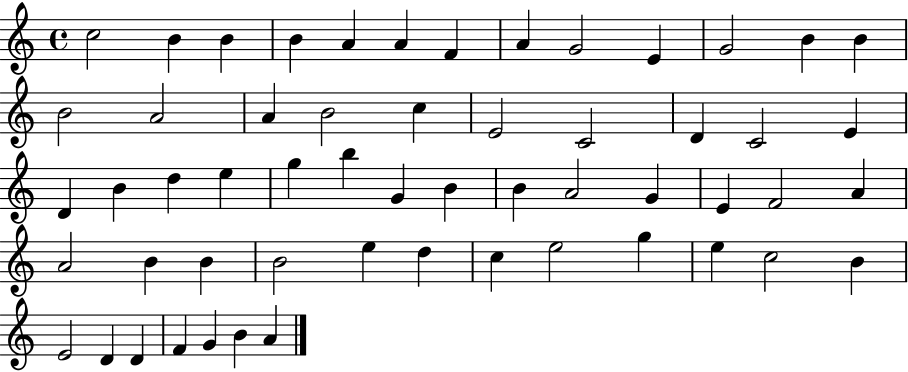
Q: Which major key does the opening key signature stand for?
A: C major